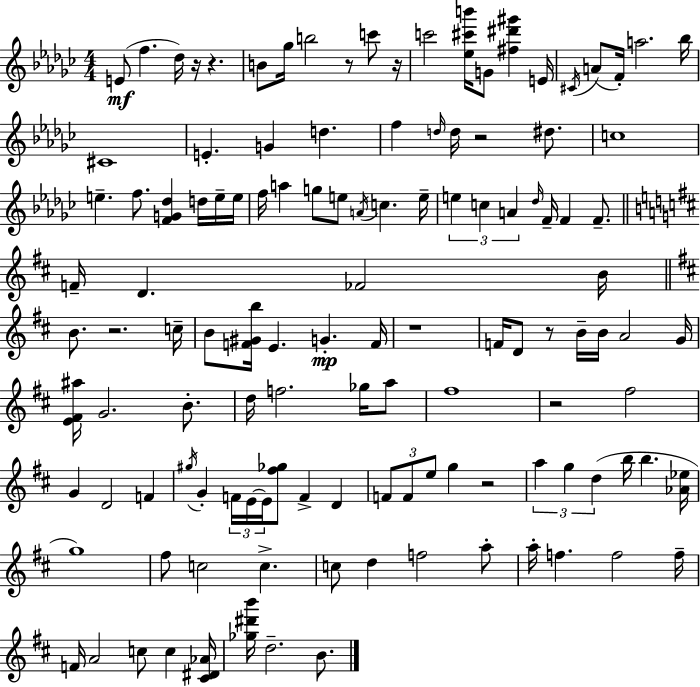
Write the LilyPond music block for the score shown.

{
  \clef treble
  \numericTimeSignature
  \time 4/4
  \key ees \minor
  e'8(\mf f''4. des''16) r16 r4. | b'8 ges''16 b''2 r8 c'''8 r16 | c'''2 <ees'' cis''' b'''>16 g'8 <fis'' dis''' gis'''>4 e'16 | \acciaccatura { cis'16 }( a'8 f'16-.) a''2. bes''16 | \break cis'1 | e'4.-. g'4 d''4. | f''4 \grace { d''16 } d''16 r2 dis''8. | c''1 | \break e''4.-- f''8. <f' g' des''>4 d''16 e''16-- e''16 | f''16 a''4 g''8 e''8 \acciaccatura { a'16 } c''4. e''16-- | \tuplet 3/2 { e''4 c''4 a'4 } \grace { des''16 } f'16-- f'4 f'8.-- | \bar "||" \break \key b \minor f'16-- d'4. fes'2 b'16 | \bar "||" \break \key b \minor b'8. r2. c''16-- | b'8 <f' gis' b''>16 e'4. g'4.-.\mp f'16 | r1 | f'16 d'8 r8 b'16-- b'16 a'2 g'16 | \break <e' fis' ais''>16 g'2. b'8.-. | d''16 f''2. ges''16 a''8 | fis''1 | r2 fis''2 | \break g'4 d'2 f'4 | \acciaccatura { gis''16 } g'4-. \tuplet 3/2 { f'16 e'16~ e'16 } <fis'' ges''>8 f'4-> d'4 | \tuplet 3/2 { f'8 f'8 e''8 } g''4 r2 | \tuplet 3/2 { a''4 g''4 d''4( } b''16 b''4. <aes' ees''>16 | \break g''1) | fis''8 c''2 c''4.-> | c''8 d''4 f''2 a''8-. | a''16-. f''4. f''2 f''16-- | \break f'16 a'2 c''8 c''4 <cis' dis' aes'>16 | <ges'' dis''' b'''>16 d''2.-- b'8. | \bar "|."
}